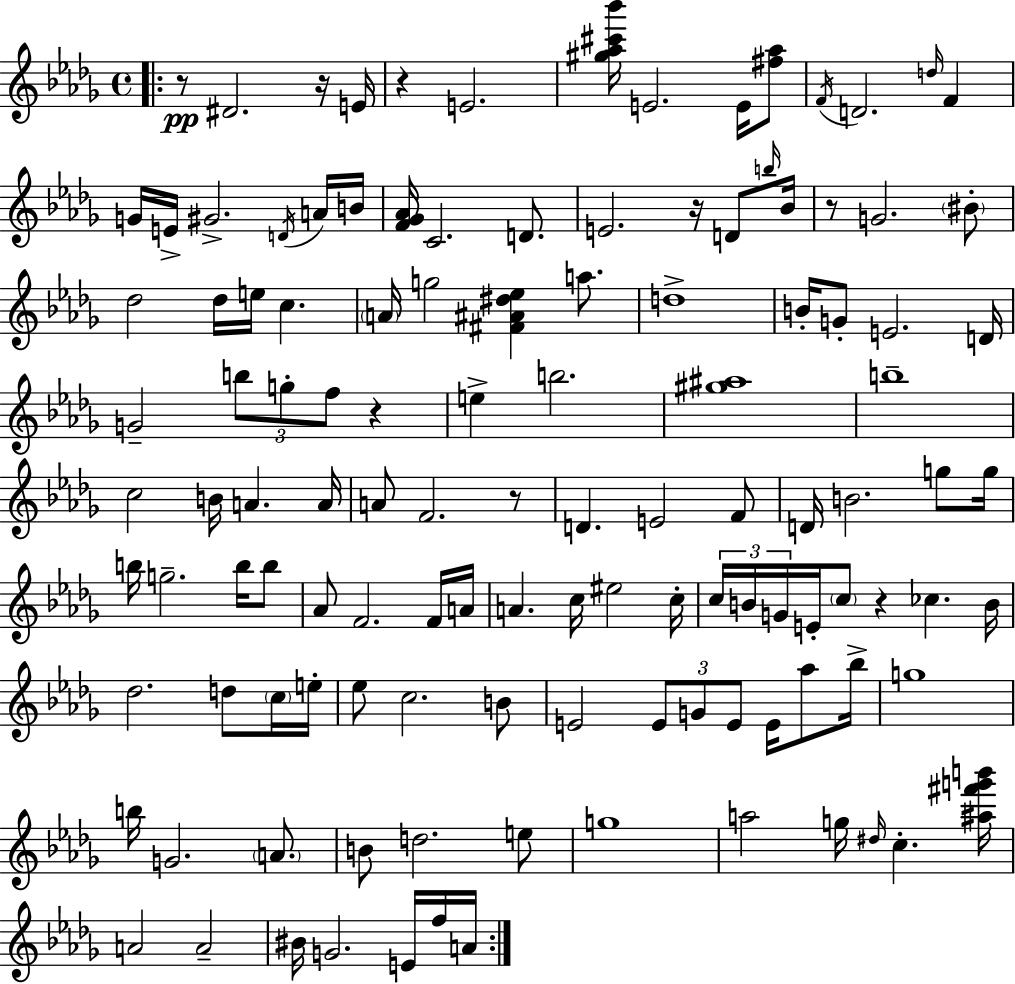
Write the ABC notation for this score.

X:1
T:
M:C
L:1/8
K:Bbm
|: !pp!z ^D6 z/2 =E/2 | z2 =E6 | [^ga^c'b']/2 =E6 =E/2 [^fa] | {/F/2} =D6 {=d/2} F2 |
=G/2 !accent!=E/2 !accent!^G6 {/=D/2} =A/2 =B/2 | [FGA]/2 C6 =D3/2 | =E6 z/2 =D {=b/2} _B/2 | z =G6 .^B |
d4 d/2 =e/2 c3 | =A/2 =g4 [^F^A^de]2 =a3/2 | !accent!=d8 | .=B/2 .=G =E6 =D/2 |
!tenuto!=G4 (3=b .=g f z2 | !accent!=e2 =b6 | [^g^a]8 | !tenuto!=b8 |
c4 =B/2 =A3 =A/2 | =A F6 z | =D3 =E4 F | =D/2 =B6 =g =g/2 |
=b/2 !tenuto!=g6 =b/2 =b | A F6 F/2 =A/2 | =A3 c/2 ^e4 .c/2 | (3c/2 =B/2 =G/2 .=E/2 c z2 _c3 =B/2 |
d6 =d c/2 .=e/2 | e c6 =B | =E4 (3=E =G =E =E/2 a !accent!b/2 | =g8 |
=b/2 =G6 =A3/2 | =B =d6 =e | =g8 | =a4 =g/2 {^d/2} .c3 [^a^f'=g'=b']/2 |
=A4 !tenuto!=A4 | ^B/2 =G6 =E/2 f/2 =A/2 :|